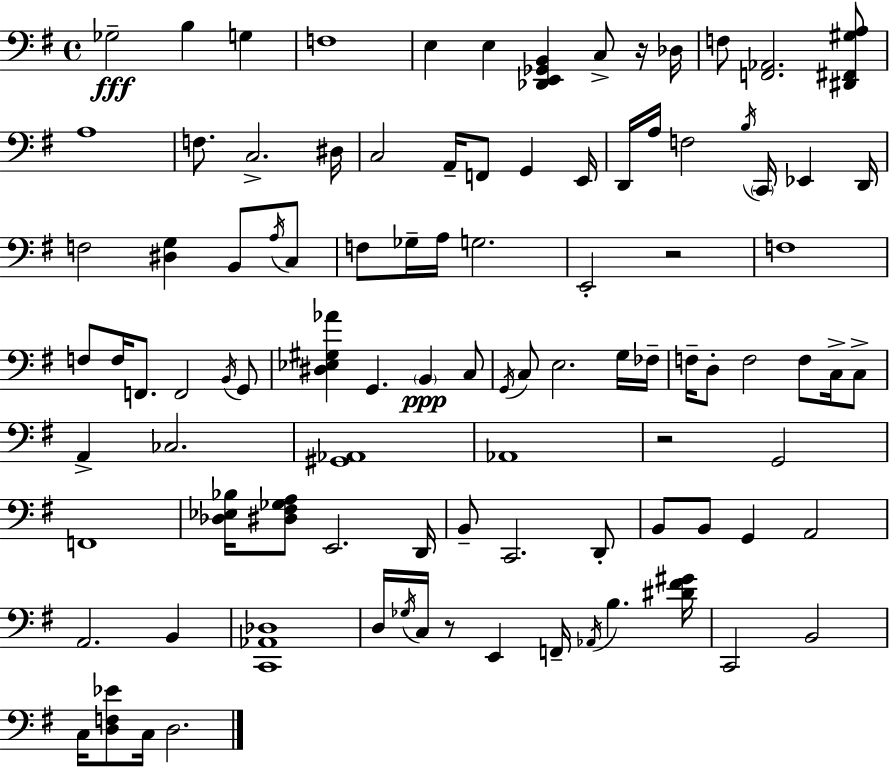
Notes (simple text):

Gb3/h B3/q G3/q F3/w E3/q E3/q [Db2,E2,Gb2,B2]/q C3/e R/s Db3/s F3/e [F2,Ab2]/h. [D#2,F#2,G#3,A3]/e A3/w F3/e. C3/h. D#3/s C3/h A2/s F2/e G2/q E2/s D2/s A3/s F3/h {B3/s} C2/s Eb2/q D2/s F3/h [D#3,G3]/q B2/e {A3/s} C3/e F3/e Gb3/s A3/s G3/h. E2/h R/h F3/w F3/e F3/s F2/e. F2/h {B2/s} G2/e [D#3,Eb3,G#3,Ab4]/q G2/q. B2/q C3/e {G2/s} C3/e E3/h. G3/s Fb3/s F3/s D3/e F3/h F3/e C3/s C3/e A2/q Cb3/h. [G#2,Ab2]/w Ab2/w R/h G2/h F2/w [Db3,Eb3,Bb3]/s [D#3,F#3,Gb3,A3]/e E2/h. D2/s B2/e C2/h. D2/e B2/e B2/e G2/q A2/h A2/h. B2/q [C2,Ab2,Db3]/w D3/s {Gb3/s} C3/s R/e E2/q F2/s {Ab2/s} B3/q. [D#4,F#4,G#4]/s C2/h B2/h C3/s [D3,F3,Eb4]/e C3/s D3/h.